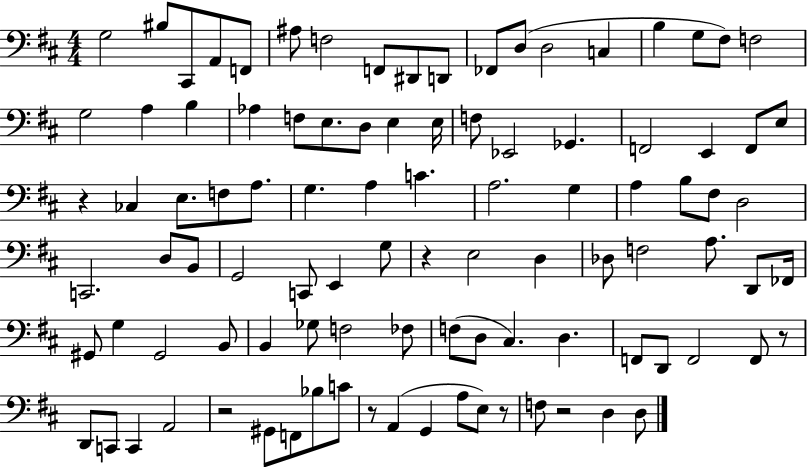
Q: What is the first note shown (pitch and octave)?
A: G3